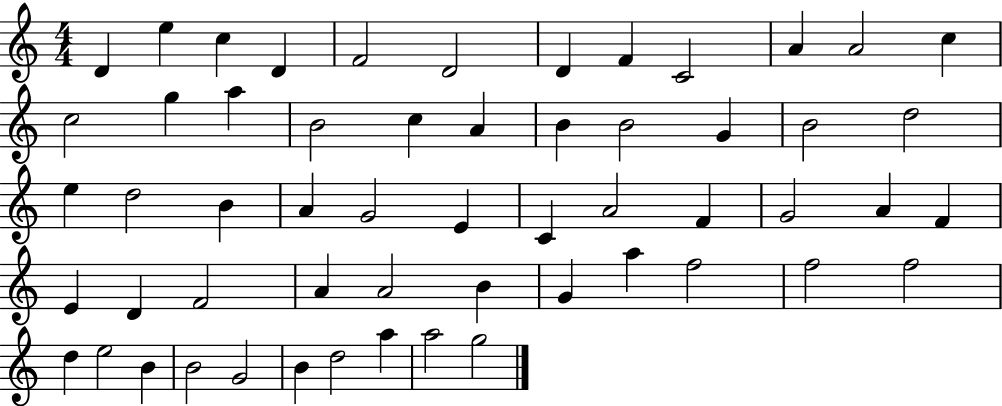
{
  \clef treble
  \numericTimeSignature
  \time 4/4
  \key c \major
  d'4 e''4 c''4 d'4 | f'2 d'2 | d'4 f'4 c'2 | a'4 a'2 c''4 | \break c''2 g''4 a''4 | b'2 c''4 a'4 | b'4 b'2 g'4 | b'2 d''2 | \break e''4 d''2 b'4 | a'4 g'2 e'4 | c'4 a'2 f'4 | g'2 a'4 f'4 | \break e'4 d'4 f'2 | a'4 a'2 b'4 | g'4 a''4 f''2 | f''2 f''2 | \break d''4 e''2 b'4 | b'2 g'2 | b'4 d''2 a''4 | a''2 g''2 | \break \bar "|."
}